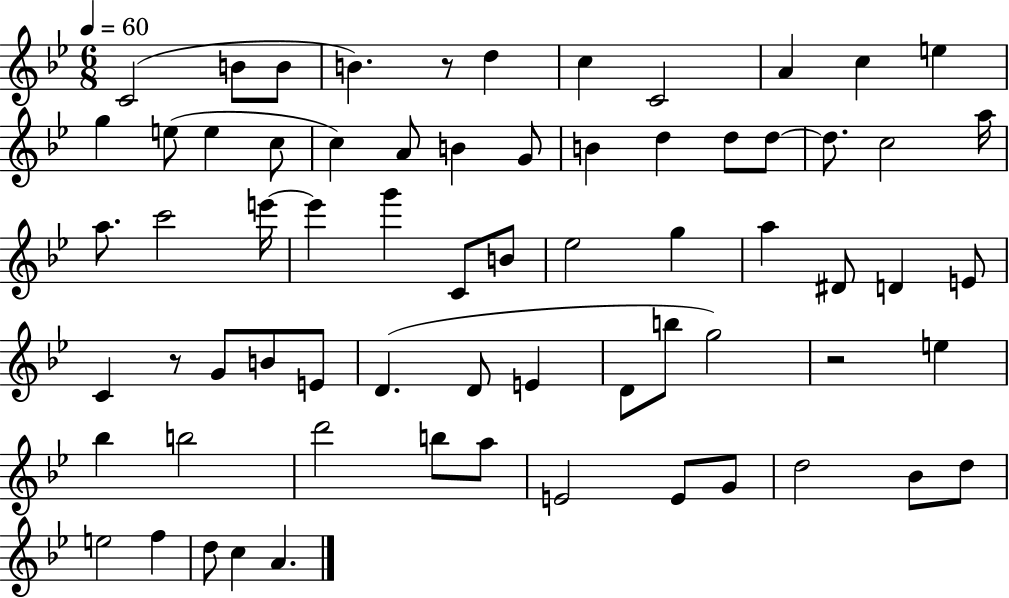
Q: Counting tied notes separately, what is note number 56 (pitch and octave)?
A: E4